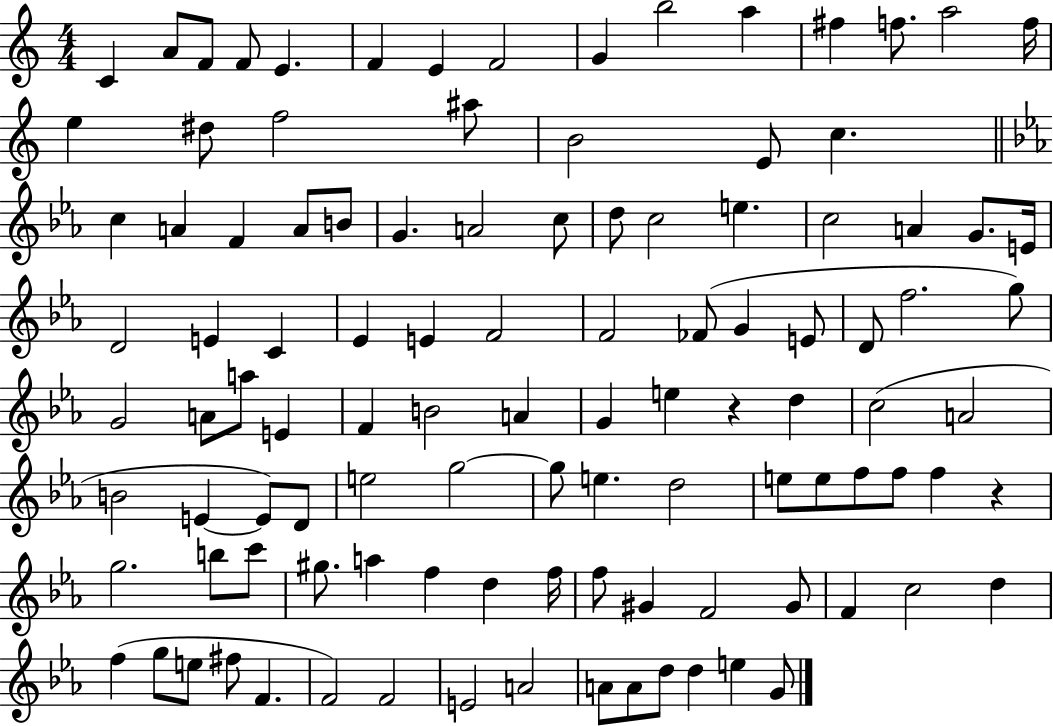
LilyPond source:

{
  \clef treble
  \numericTimeSignature
  \time 4/4
  \key c \major
  c'4 a'8 f'8 f'8 e'4. | f'4 e'4 f'2 | g'4 b''2 a''4 | fis''4 f''8. a''2 f''16 | \break e''4 dis''8 f''2 ais''8 | b'2 e'8 c''4. | \bar "||" \break \key ees \major c''4 a'4 f'4 a'8 b'8 | g'4. a'2 c''8 | d''8 c''2 e''4. | c''2 a'4 g'8. e'16 | \break d'2 e'4 c'4 | ees'4 e'4 f'2 | f'2 fes'8( g'4 e'8 | d'8 f''2. g''8) | \break g'2 a'8 a''8 e'4 | f'4 b'2 a'4 | g'4 e''4 r4 d''4 | c''2( a'2 | \break b'2 e'4~ e'8) d'8 | e''2 g''2~ | g''8 e''4. d''2 | e''8 e''8 f''8 f''8 f''4 r4 | \break g''2. b''8 c'''8 | gis''8. a''4 f''4 d''4 f''16 | f''8 gis'4 f'2 gis'8 | f'4 c''2 d''4 | \break f''4( g''8 e''8 fis''8 f'4. | f'2) f'2 | e'2 a'2 | a'8 a'8 d''8 d''4 e''4 g'8 | \break \bar "|."
}